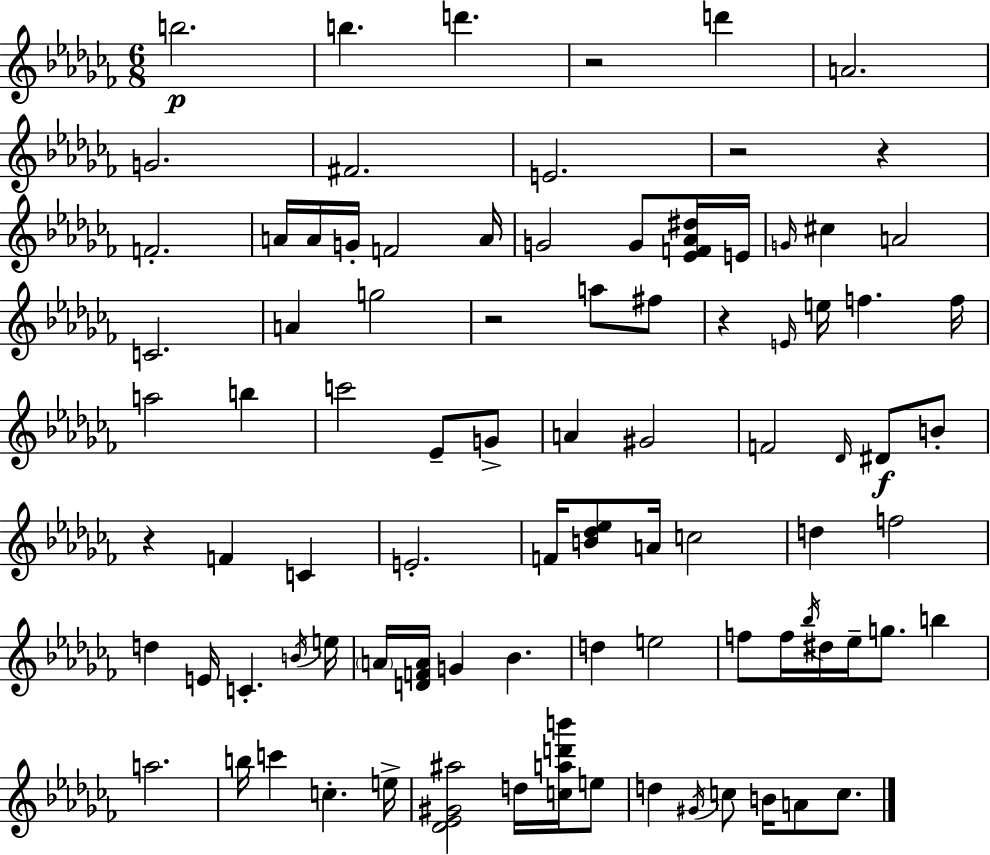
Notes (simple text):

B5/h. B5/q. D6/q. R/h D6/q A4/h. G4/h. F#4/h. E4/h. R/h R/q F4/h. A4/s A4/s G4/s F4/h A4/s G4/h G4/e [Eb4,F4,Ab4,D#5]/s E4/s {G4/s} C#5/q A4/h C4/h. A4/q G5/h R/h A5/e F#5/e R/q {E4/s} E5/s F5/q. F5/s A5/h B5/q C6/h Eb4/e G4/e A4/q G#4/h F4/h {Db4/s} D#4/e B4/e R/q F4/q C4/q E4/h. F4/s [B4,Db5,Eb5]/e A4/s C5/h D5/q F5/h D5/q E4/s C4/q. {B4/s} E5/s A4/s [D4,F4,A4]/s G4/q Bb4/q. D5/q E5/h F5/e F5/s {Bb5/s} D#5/s Eb5/s G5/e. B5/q A5/h. B5/s C6/q C5/q. E5/s [Db4,Eb4,G#4,A#5]/h D5/s [C5,A5,D6,B6]/s E5/e D5/q {G#4/s} C5/e B4/s A4/e C5/e.